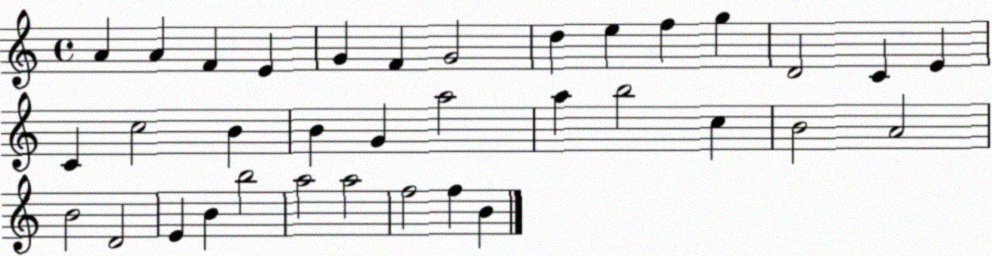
X:1
T:
M:C
L:1/8
K:C
A2 A2 F2 E2 | G2 F2 G4 | d2 e2 f2 g2 | D4 C2 E2 |
C2 c4 B2 | B2 G2 a4 | a2 b4 c2 | B4 A4 |
B4 D4 | E2 B2 b4 | a4 a4 | f4 f2 B2 |]